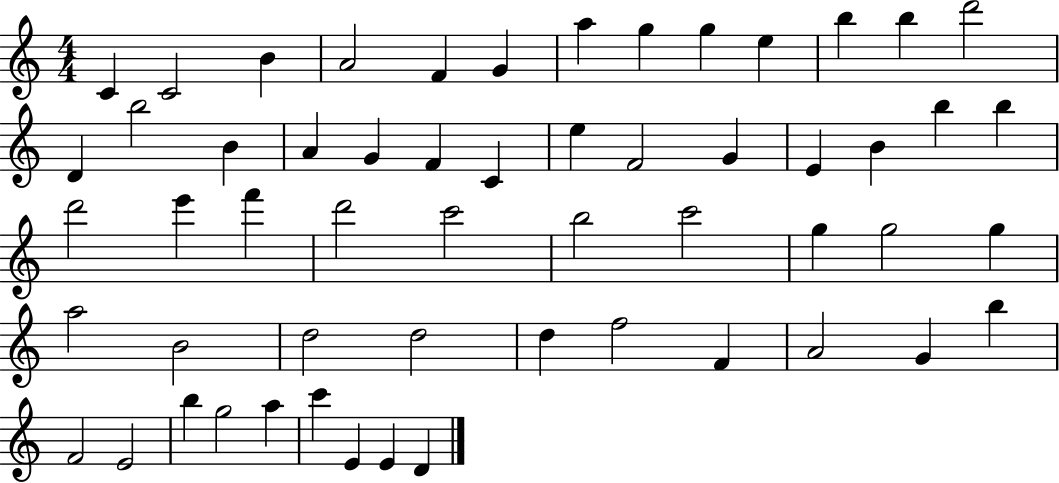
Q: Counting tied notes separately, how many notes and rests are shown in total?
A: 56